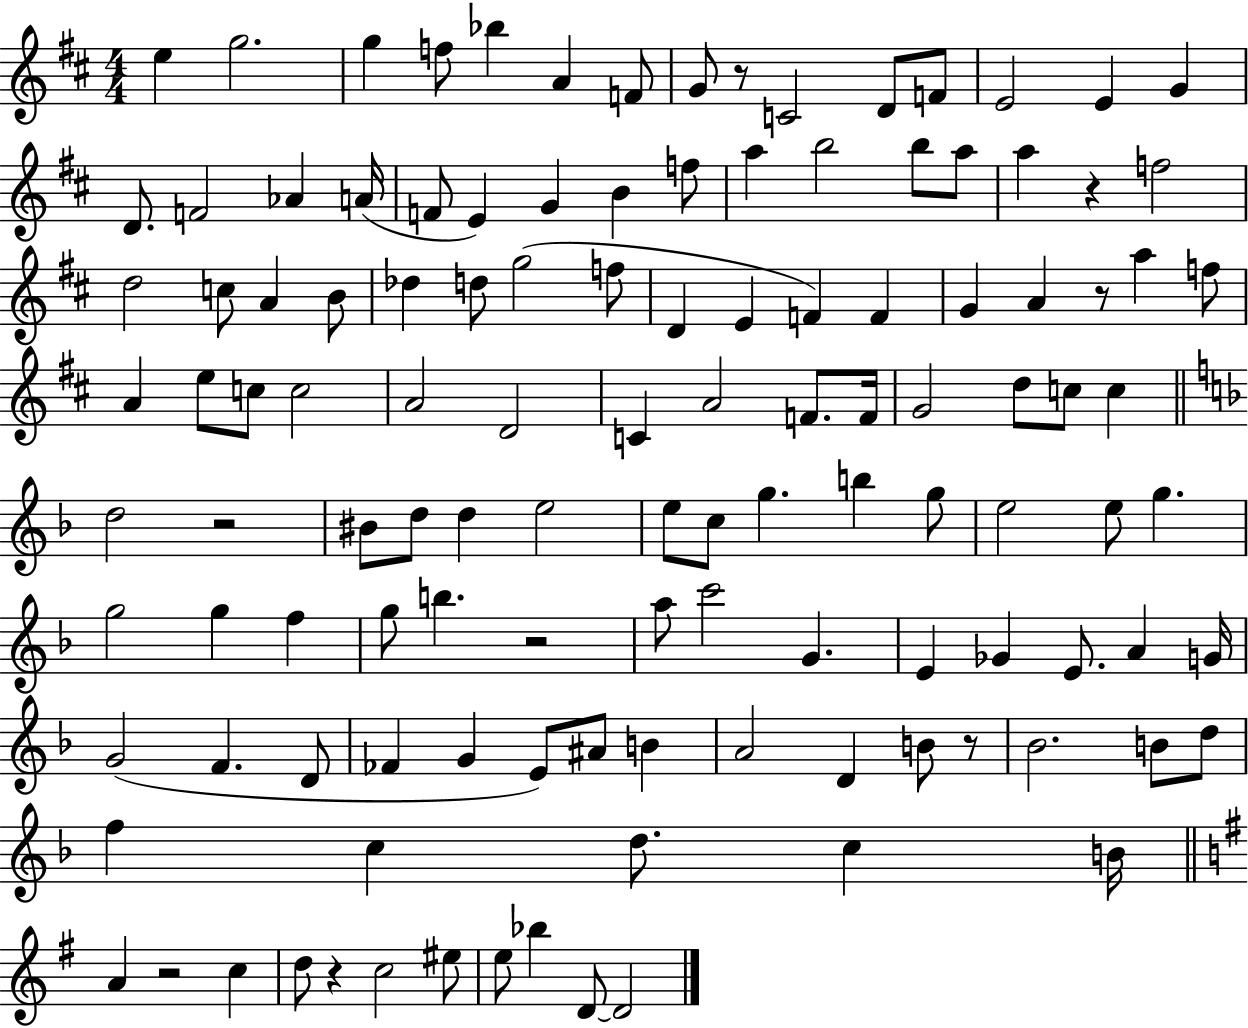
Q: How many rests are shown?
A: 8